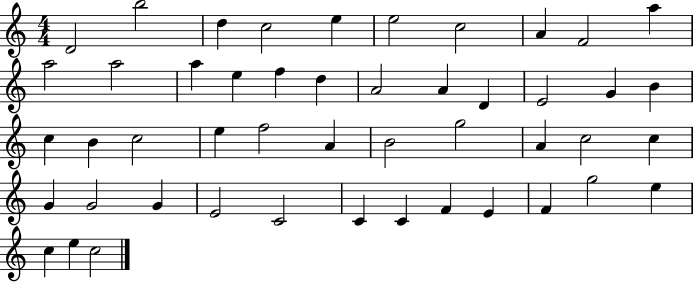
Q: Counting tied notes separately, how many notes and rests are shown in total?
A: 48